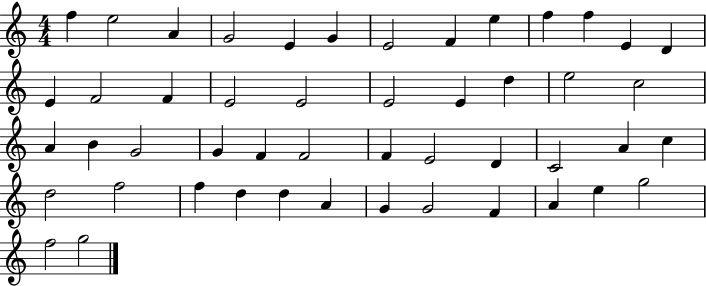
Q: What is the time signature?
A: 4/4